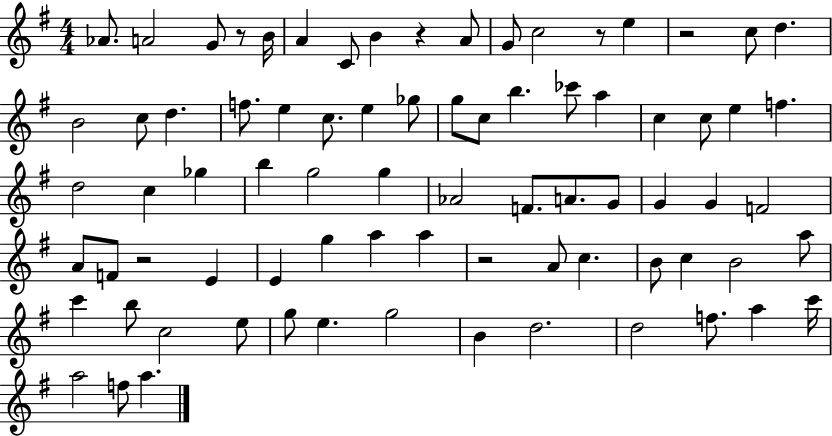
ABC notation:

X:1
T:
M:4/4
L:1/8
K:G
_A3/2 =A4 G z B/2 | A2 C B2 z2 A | G c4 z e2 | z4 c d3 |
B4 c d3 | =f3/2 e2 c3/2 e2 _g | g c b3 _c' a2 | c2 c e2 =f3 |
d4 c2 _g2 | b2 g4 g2 | _A4 =F3/2 =A3/2 G | G2 G2 =F4 |
A =F z4 E2 | E2 g2 a2 a2 | z4 A c3 | B c2 B4 a |
c'2 b c4 e | g e3 g4 | B2 d6 | d4 =f3/2 a2 c'/2 |
a4 =f a3 |]